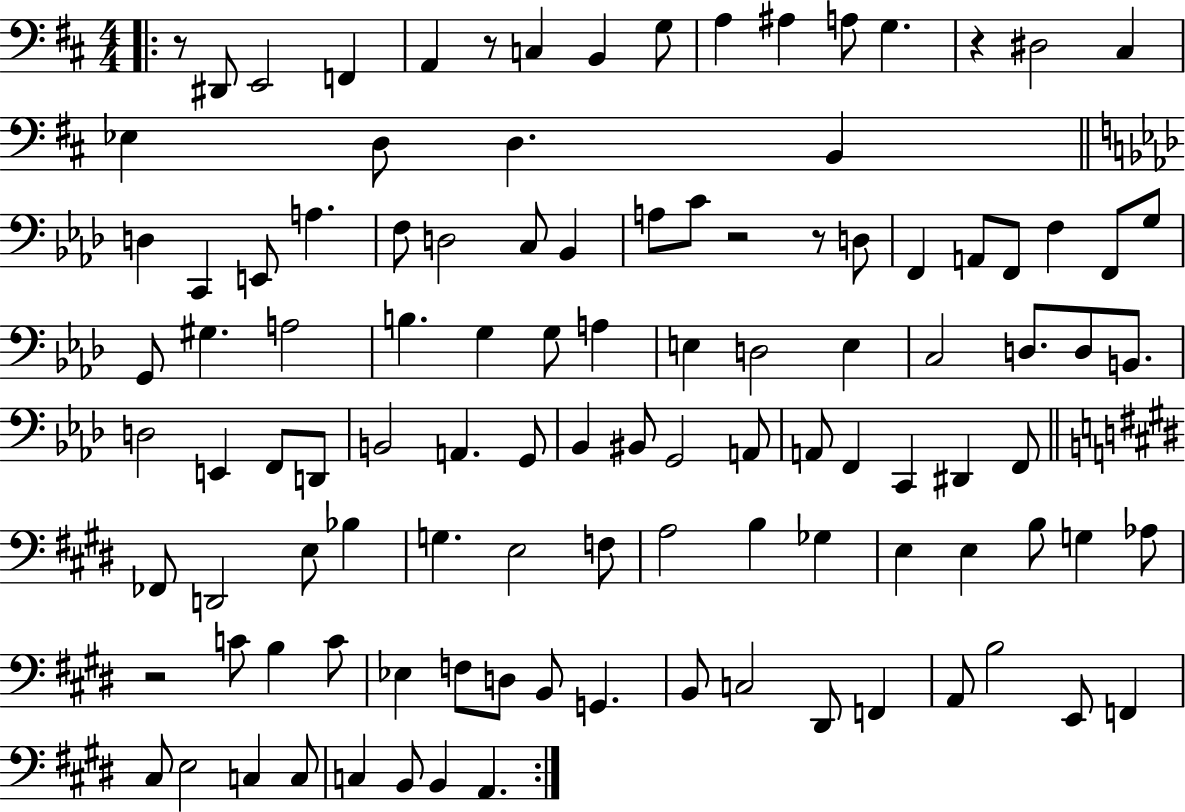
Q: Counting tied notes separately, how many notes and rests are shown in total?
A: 109